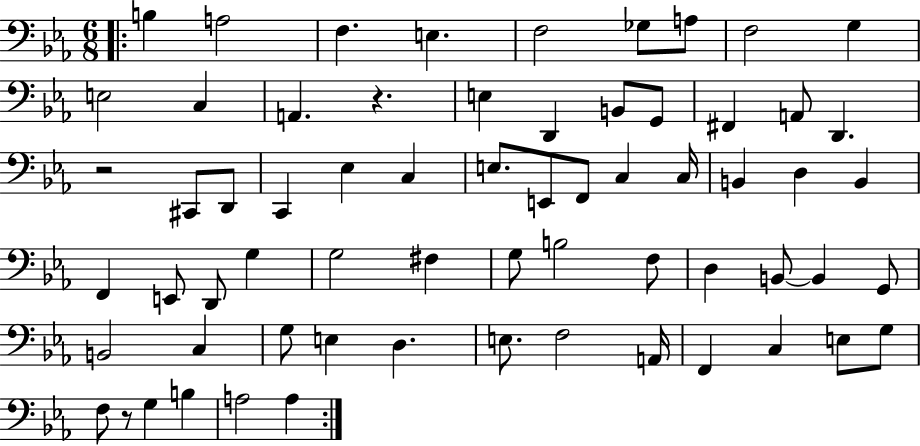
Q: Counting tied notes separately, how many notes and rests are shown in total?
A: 65